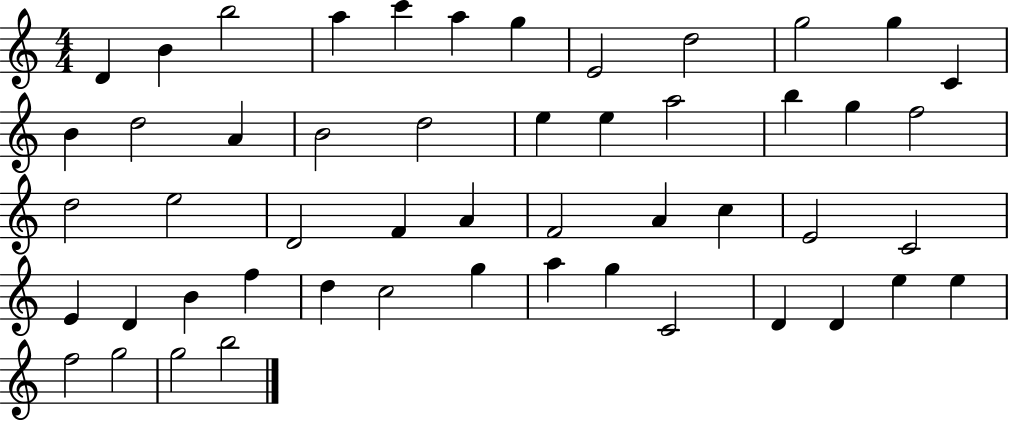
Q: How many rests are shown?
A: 0